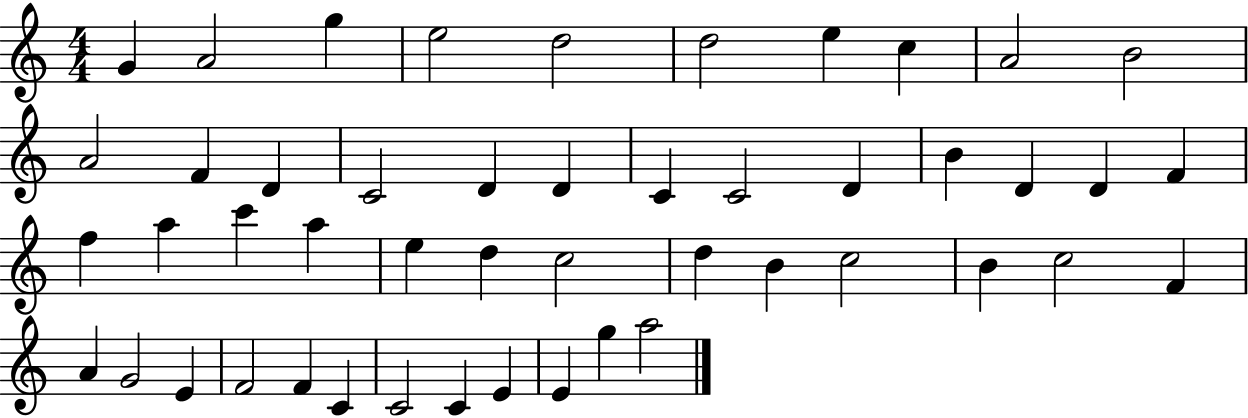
{
  \clef treble
  \numericTimeSignature
  \time 4/4
  \key c \major
  g'4 a'2 g''4 | e''2 d''2 | d''2 e''4 c''4 | a'2 b'2 | \break a'2 f'4 d'4 | c'2 d'4 d'4 | c'4 c'2 d'4 | b'4 d'4 d'4 f'4 | \break f''4 a''4 c'''4 a''4 | e''4 d''4 c''2 | d''4 b'4 c''2 | b'4 c''2 f'4 | \break a'4 g'2 e'4 | f'2 f'4 c'4 | c'2 c'4 e'4 | e'4 g''4 a''2 | \break \bar "|."
}